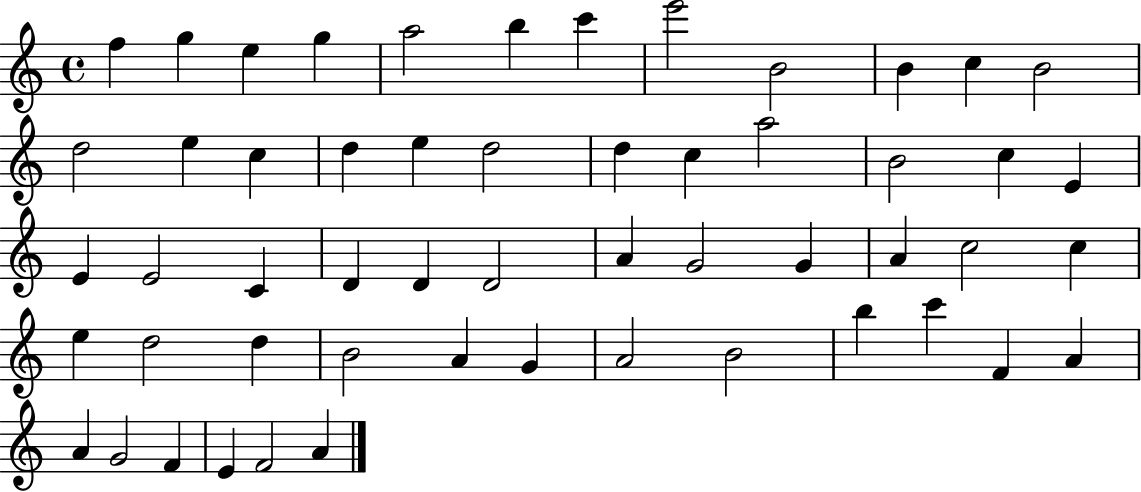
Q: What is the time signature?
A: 4/4